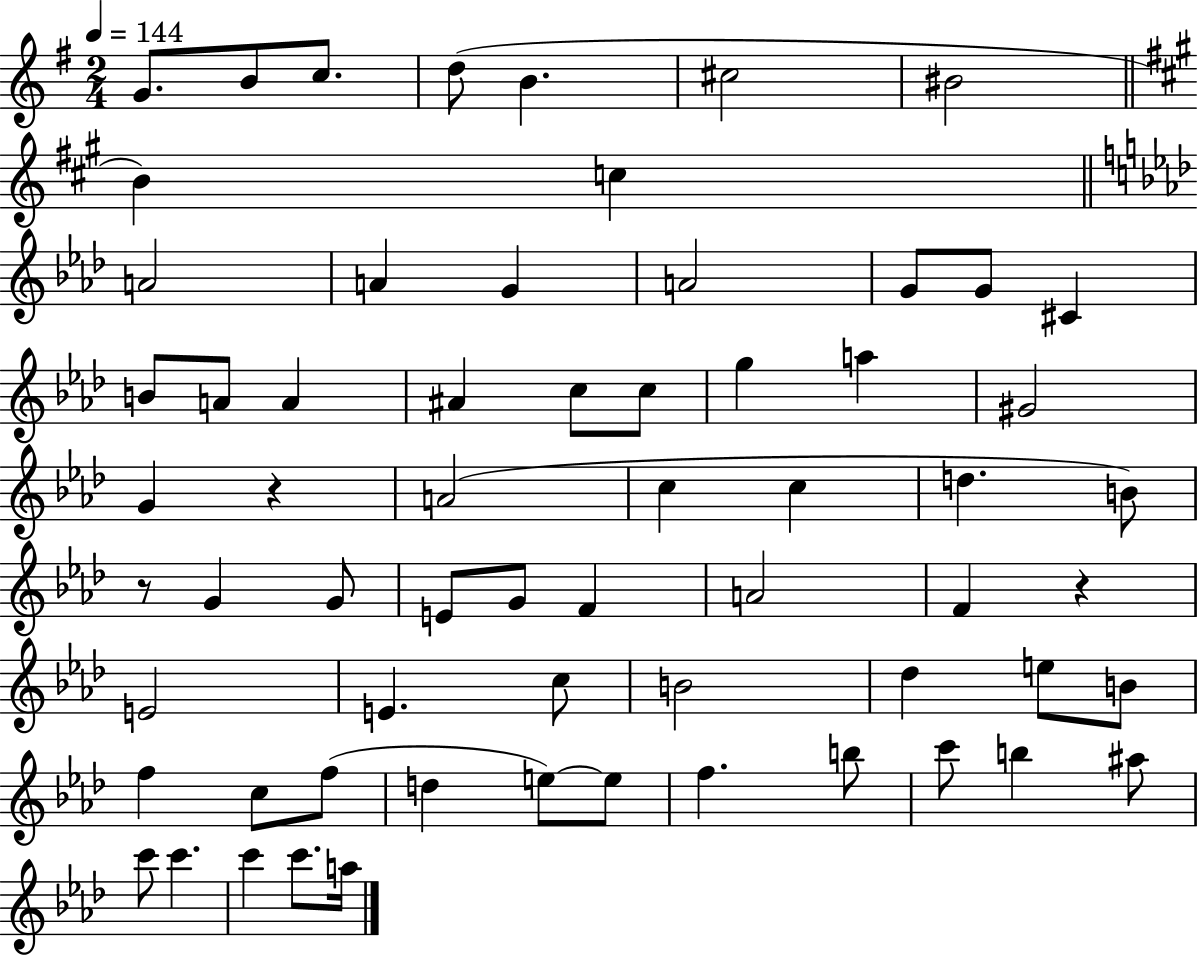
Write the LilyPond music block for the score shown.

{
  \clef treble
  \numericTimeSignature
  \time 2/4
  \key g \major
  \tempo 4 = 144
  g'8. b'8 c''8. | d''8( b'4. | cis''2 | bis'2 | \break \bar "||" \break \key a \major b'4) c''4 | \bar "||" \break \key aes \major a'2 | a'4 g'4 | a'2 | g'8 g'8 cis'4 | \break b'8 a'8 a'4 | ais'4 c''8 c''8 | g''4 a''4 | gis'2 | \break g'4 r4 | a'2( | c''4 c''4 | d''4. b'8) | \break r8 g'4 g'8 | e'8 g'8 f'4 | a'2 | f'4 r4 | \break e'2 | e'4. c''8 | b'2 | des''4 e''8 b'8 | \break f''4 c''8 f''8( | d''4 e''8~) e''8 | f''4. b''8 | c'''8 b''4 ais''8 | \break c'''8 c'''4. | c'''4 c'''8. a''16 | \bar "|."
}